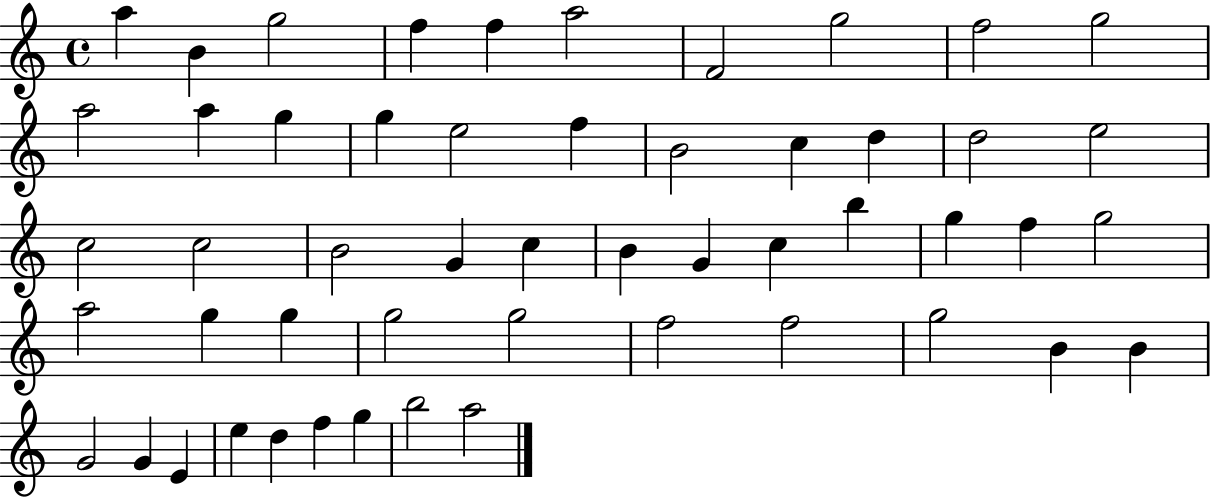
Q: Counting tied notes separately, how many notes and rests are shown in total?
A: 52